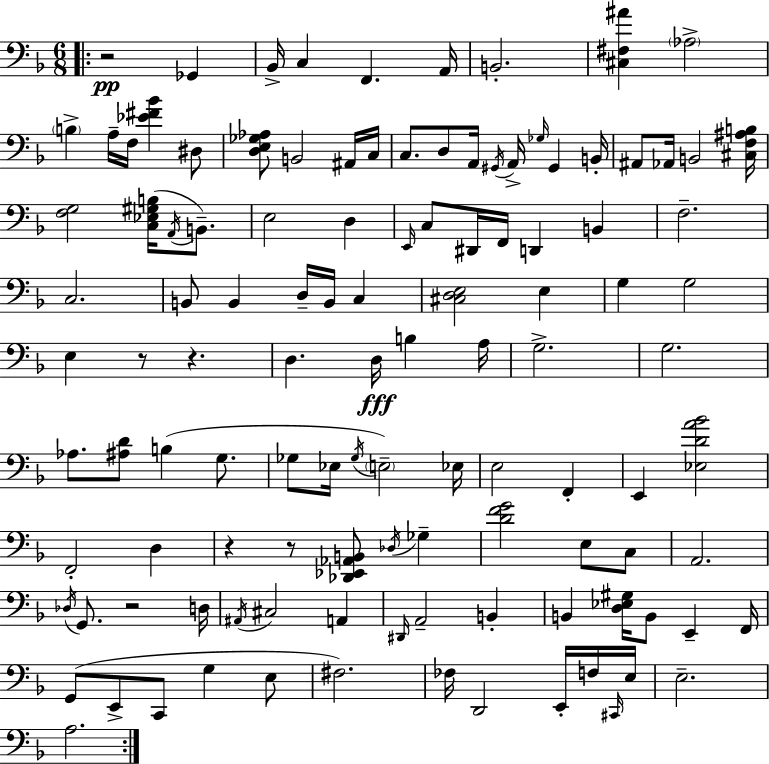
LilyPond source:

{
  \clef bass
  \numericTimeSignature
  \time 6/8
  \key f \major
  \repeat volta 2 { \bar ".|:" r2\pp ges,4 | bes,16-> c4 f,4. a,16 | b,2.-. | <cis fis ais'>4 \parenthesize aes2-> | \break \parenthesize b4-> a16-- f16 <ees' fis' bes'>4 dis8 | <d e ges aes>8 b,2 ais,16 c16 | c8. d8 a,16 \acciaccatura { gis,16 } a,16-> \grace { ges16 } gis,4 b,16-. | ais,8 aes,16 b,2 <cis f ais b>16 | \break <f g>2 <c ees gis b>16( \acciaccatura { a,16 } b,8.--) | e2 d4 | \grace { e,16 } c8 dis,16 f,16 d,4 b,4 | f2.-- | \break c2. | b,8 b,4 d16-- b,16 c4 | <cis d e>2 e4 | g4 g2 | \break e4 r8 r4. | d4. d16\fff b4 a16 | g2.-> | g2. | \break aes8. <ais d'>8 b4( g8. | ges8 ees16 \acciaccatura { ges16 }) \parenthesize e2-- ees16 | e2 f,4-. | e,4 <ees d' a' bes'>2 | \break f,2-. d4 | r4 r8 <des, ees, aes, b,>8 \acciaccatura { des16 } ges4-- | <d' f' g'>2 e8 c8 | a,2. | \break \acciaccatura { des16 } g,8. r2 d16 | \acciaccatura { ais,16 } cis2 a,4 | \grace { dis,16 } a,2-- b,4-. | b,4 <d ees gis>16 b,8 e,4-- f,16 | \break g,8( e,8-> c,8 g4 e8 | fis2.) | fes16 d,2 e,16-. f16 \grace { cis,16 } e16 | e2.-- | \break a2. | }
}